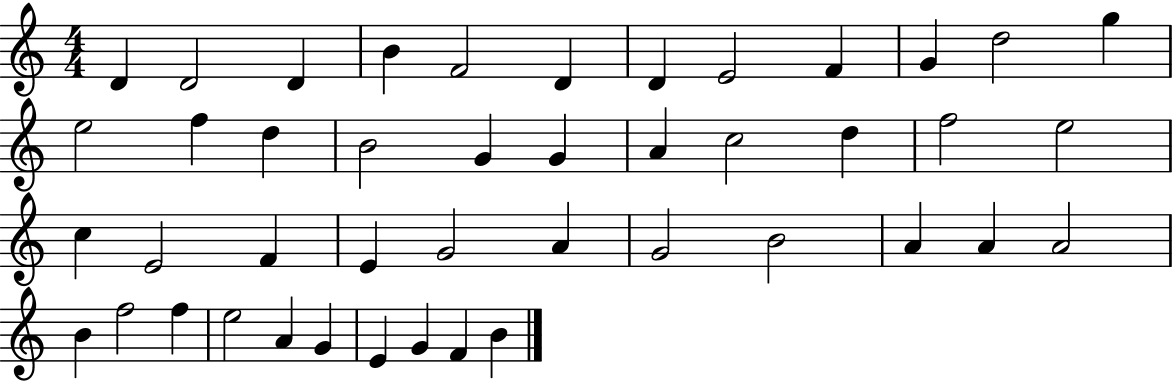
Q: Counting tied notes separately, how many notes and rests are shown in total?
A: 44